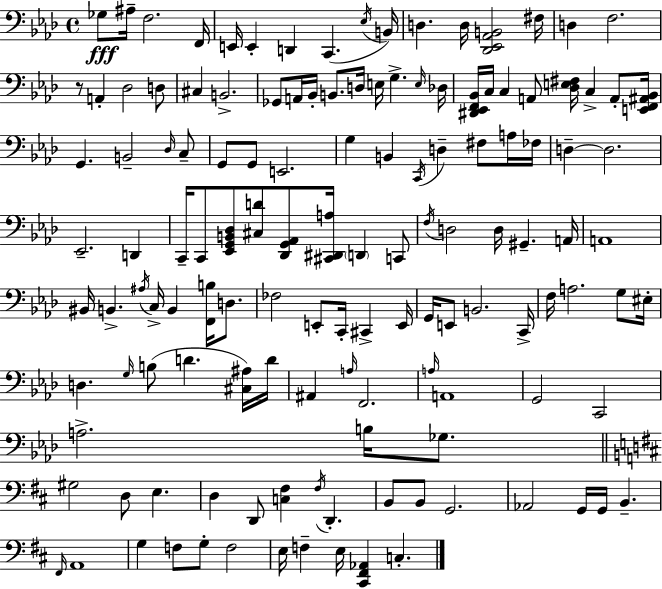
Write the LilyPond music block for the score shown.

{
  \clef bass
  \time 4/4
  \defaultTimeSignature
  \key f \minor
  ges8\fff ais16-- f2. f,16 | e,16 e,4-. d,4 c,4.( \acciaccatura { ees16 } b,16) | d4. d16 <des, ees, aes, b,>2 fis16 | d4 f2. | \break r8 a,4-. des2 d8 | cis4 b,2.-> | ges,8 a,16 bes,16-. b,8. d16 e16 g4.-> \grace { e16 } des16 | <dis, ees, f, bes,>16 c16 c4 a,8 <des e fis>16 c4-> a,8-. <e, f, ais, bes,>16 | \break g,4. b,2-- \grace { des16 } c8-- | g,8 g,8 e,2. | g4 b,4 \acciaccatura { c,16 } d4-- fis8 a16 fes16 | d4--~ d2. | \break ees,2.-- d,4 | c,16-- c,8 <ees, g, b, des>8 <cis d'>8 <des, g, aes,>8 <cis, dis, a>16 \parenthesize d,4 c,8 | \acciaccatura { f16 } d2 d16 gis,4.-- a,16 | a,1 | \break bis,16 b,4.-> \acciaccatura { ais16 } c16-> b,4 <f, b>16 d8. | fes2 e,8-. c,16-. cis,4-> e,16 | g,16 e,8 b,2. c,16-> | f16 a2. g8 eis16-. | \break d4. \grace { g16 }( b8 d'4. <cis ais>16) d'16 | ais,4 \grace { a16 } f,2. | \grace { a16 } a,1 | g,2 c,2 | \break a2.-> b16 ges8. | \bar "||" \break \key d \major gis2 d8 e4. | d4 d,8 <c fis>4 \acciaccatura { fis16 } d,4.-. | b,8 b,8 g,2. | aes,2 g,16 g,16 b,4.-- | \break \grace { fis,16 } a,1 | g4 f8 g8-. f2 | e16 f4-- e16 <cis, fis, aes,>4 c4.-. | \bar "|."
}